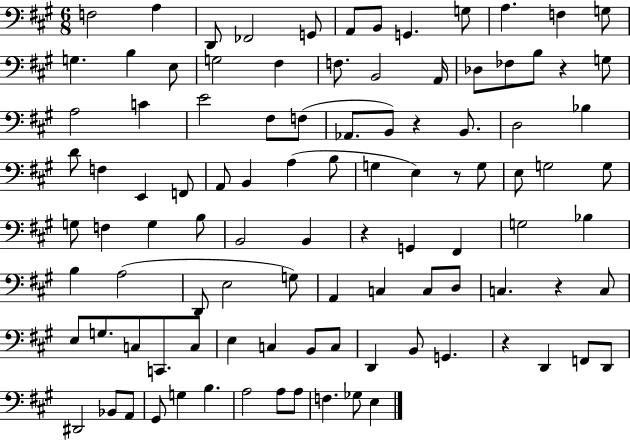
X:1
T:
M:6/8
L:1/8
K:A clef=bass
=F,4 A,2 | D,, _F,,4 =G,, | A,, B,, =G,,3 =G, | A,3 =F,2 =G, |
=G,3 B,2 E, | =G,4 F,2 | =F,3/2 B,,4 A,,/2 | _D, _F, B, z2 =G, |
A,4 =C2 | E4 F, (=F, | _A,,3/2 B,,) z2 B,,3/2 | D,4 _B,2 |
D =F,2 E,,2 =F,, | A,, B,,2 (A,2 B, | =G,2 E,2) z =G, | E, =G,4 =G, |
=G, =F,2 =G,2 B, | B,,4 B,,2 | z2 =G,,2 F,,2 | =G,4 _B,2 |
B,2 (A,4 | D,, E,4 =G,) | A,,2 =C,2 =C, D, | =C,3 z2 =C, |
E, =G,3/2 =C, =C,,3/2 =C, | E,2 =C,2 B,, =C, | D,,2 B,, =G,,3 | z2 D,,2 =F,, D,, |
^D,,4 _B,, A,, | G,, =G,2 B,3 | A,4 A, A, | =F,3 _G, E,2 |]